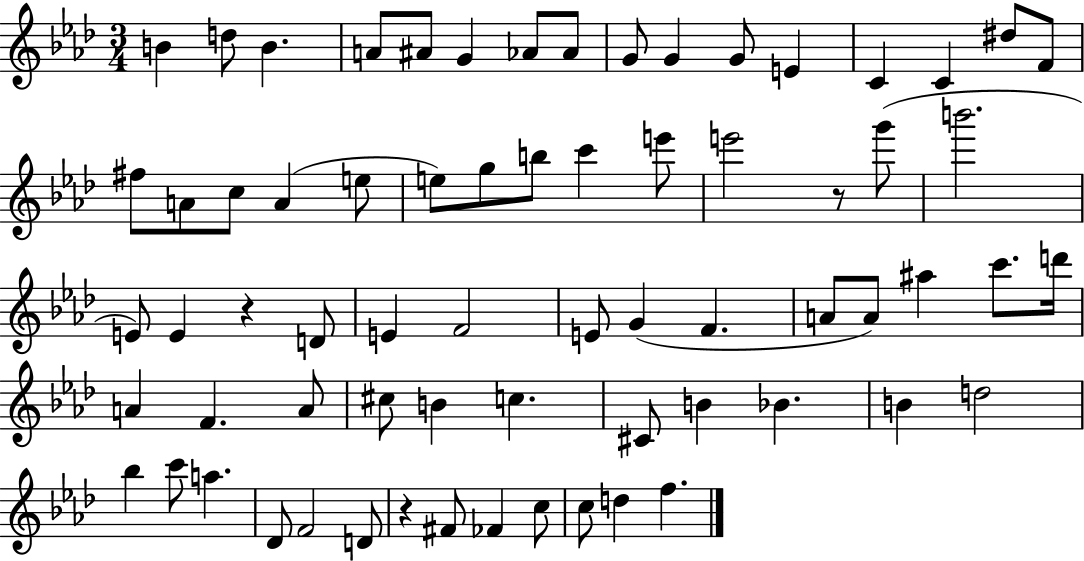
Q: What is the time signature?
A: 3/4